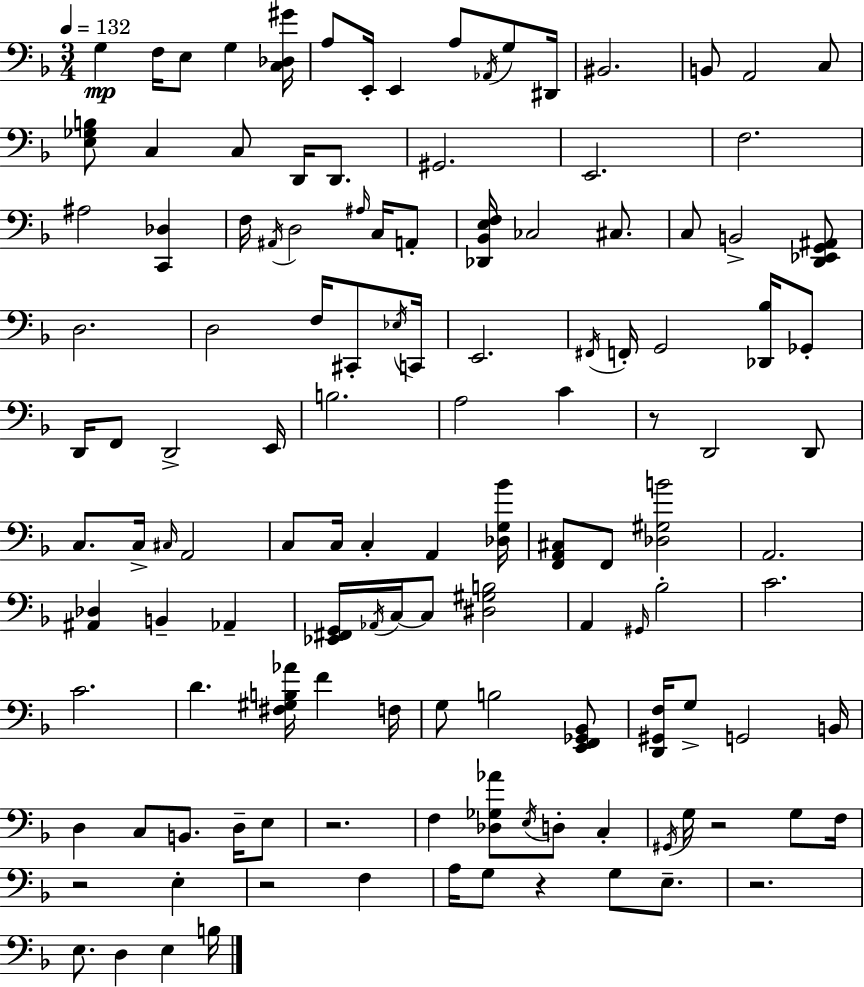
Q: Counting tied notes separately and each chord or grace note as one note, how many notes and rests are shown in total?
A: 127